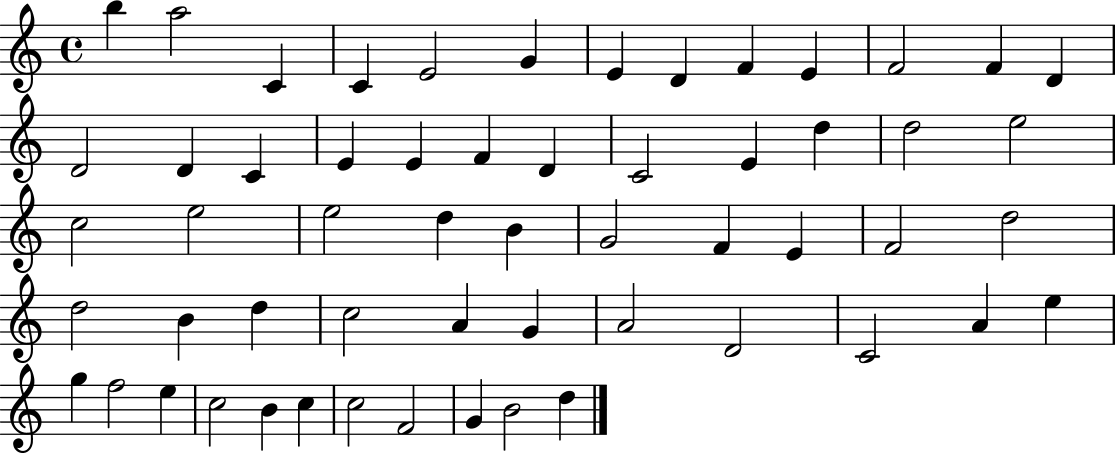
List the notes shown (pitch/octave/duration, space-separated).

B5/q A5/h C4/q C4/q E4/h G4/q E4/q D4/q F4/q E4/q F4/h F4/q D4/q D4/h D4/q C4/q E4/q E4/q F4/q D4/q C4/h E4/q D5/q D5/h E5/h C5/h E5/h E5/h D5/q B4/q G4/h F4/q E4/q F4/h D5/h D5/h B4/q D5/q C5/h A4/q G4/q A4/h D4/h C4/h A4/q E5/q G5/q F5/h E5/q C5/h B4/q C5/q C5/h F4/h G4/q B4/h D5/q